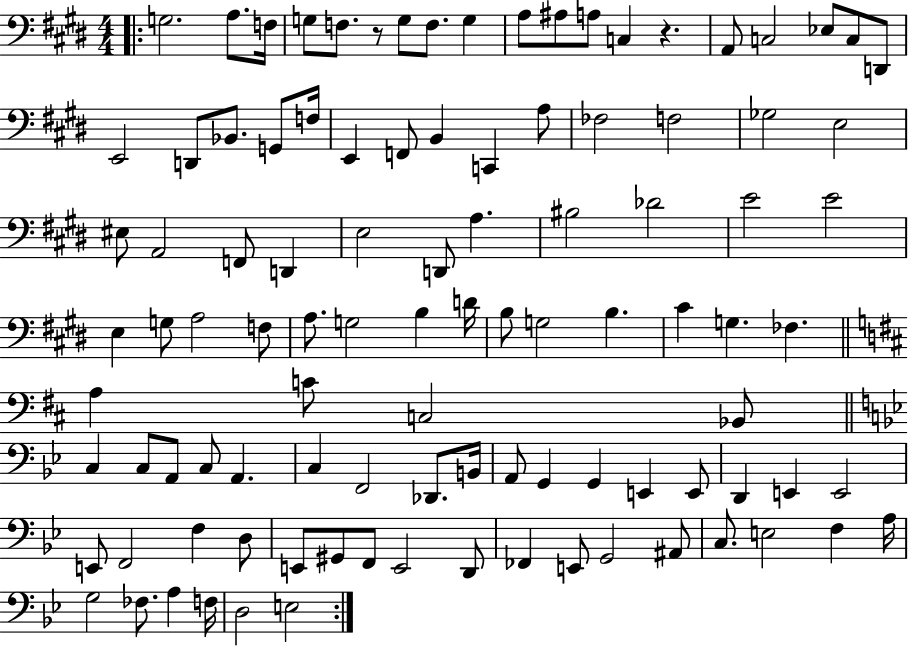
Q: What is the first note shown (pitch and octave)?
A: G3